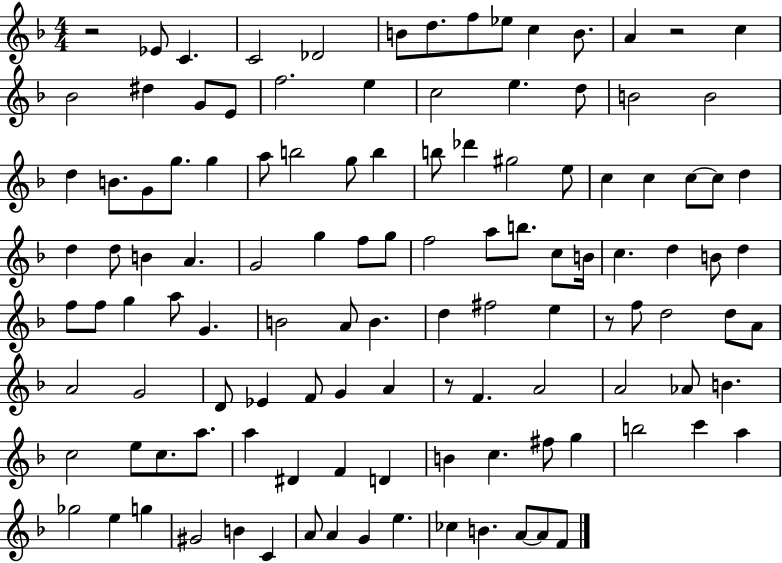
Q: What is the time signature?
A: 4/4